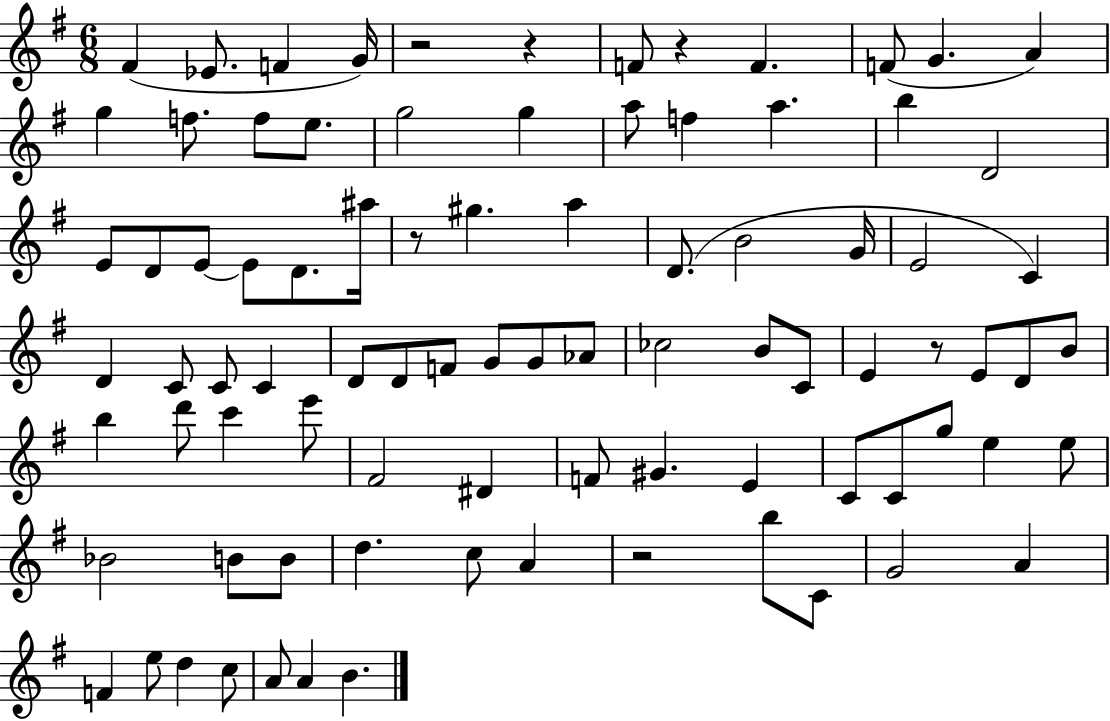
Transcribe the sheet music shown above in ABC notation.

X:1
T:
M:6/8
L:1/8
K:G
(F2 _E3/2 =F2 G/2) | z4 z2 | =F z2 =F3 | (=F G3 A2) |
g2 =f3/2 =f e3/2 | g4 g2 | a =f2 a3 | b2 D4 |
E D E- E D3/2 ^a/2 | z ^g3 a2 | (D3/2 B4 G/2 | E4 C2) |
D2 C C C2 | D D =F G G _A | _c4 B =C | E2 z E D B |
b2 d' c'2 e' | F4 ^D2 | =F ^G3 E2 | C C g e2 e |
_B4 =B =B | d3 c A2 | z4 b C | G4 A2 |
=F2 e d2 c | A A2 B3 |]